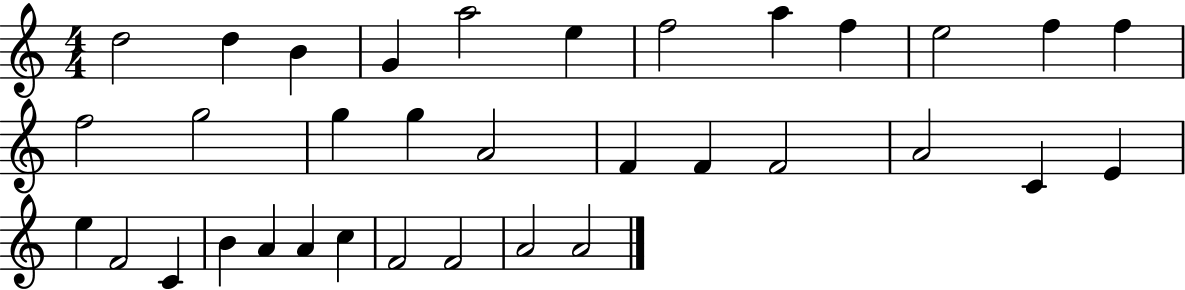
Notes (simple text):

D5/h D5/q B4/q G4/q A5/h E5/q F5/h A5/q F5/q E5/h F5/q F5/q F5/h G5/h G5/q G5/q A4/h F4/q F4/q F4/h A4/h C4/q E4/q E5/q F4/h C4/q B4/q A4/q A4/q C5/q F4/h F4/h A4/h A4/h